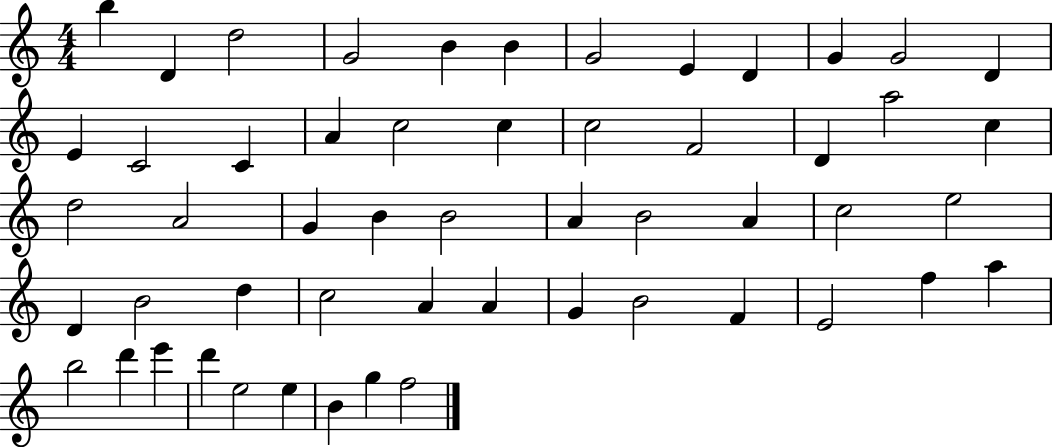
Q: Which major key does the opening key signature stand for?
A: C major